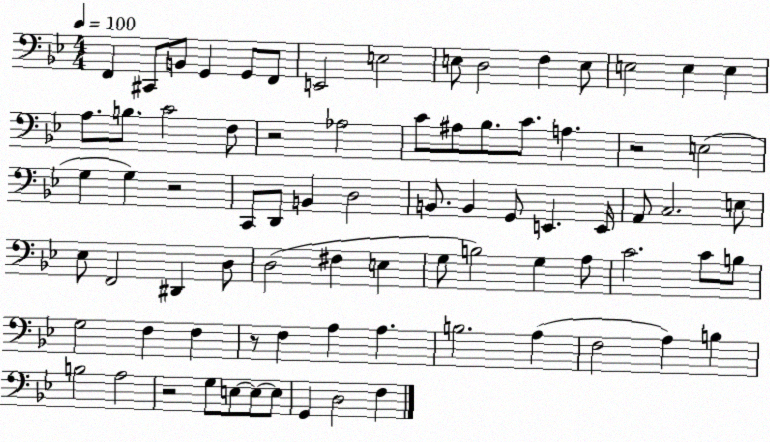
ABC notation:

X:1
T:
M:4/4
L:1/8
Q:1/4=100
K:Bb clef=bass
F,,2 ^C,, =B,, G,,2 G,, F,, | =E,,4 =E,4 | =E, D,4 F,2 =E, | =E,4 =E,2 =E,2 |
A,3/2 =B,3/2 C4 F, | z4 _A,4 | C ^A, B,3/2 C3/2 =A,3 | z4 (=E,4 |
G,2 G,2) z4 | C,, D,, =B,,2 D,4 | =B,,3/2 =B,,2 G,, =E,,3 =E,,/2 | A,, C,6 =E, |
E, F,,4 ^D,,2 =D, | (D,4 ^F,2 =E,2 | G, =B,4) G,2 A, | C6 C =B, |
G,4 F,2 F,2 | z F,2 A,2 A,3 | =B,6 (A,2 | F,4 A,2) =B,2 |
=B,4 A,4 | z4 G, =E,- =E,- =E, | G,,2 D,4 F,2 |]